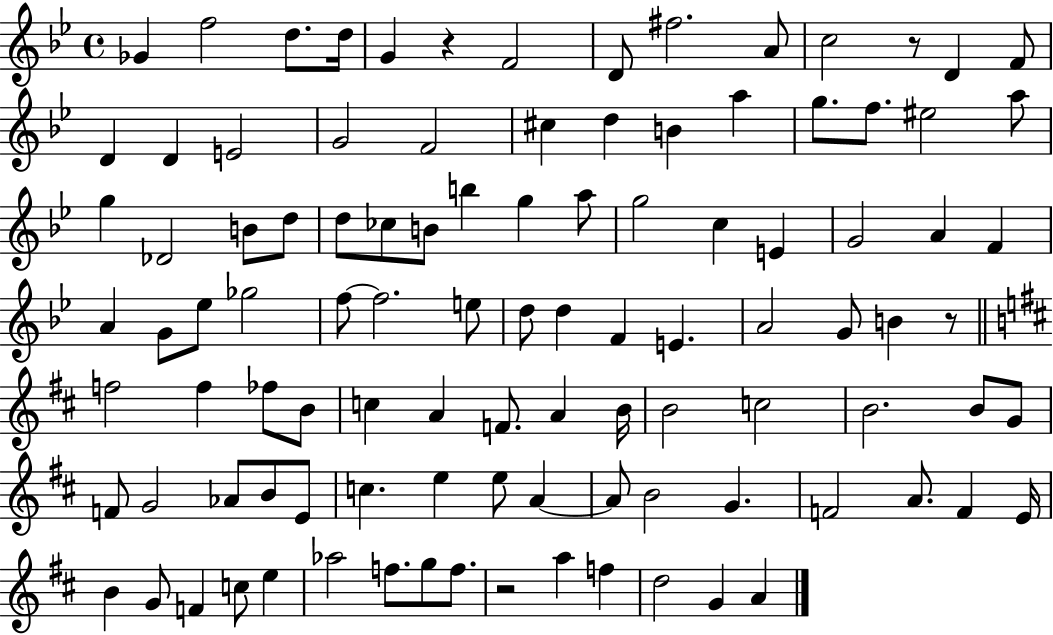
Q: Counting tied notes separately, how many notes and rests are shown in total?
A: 103